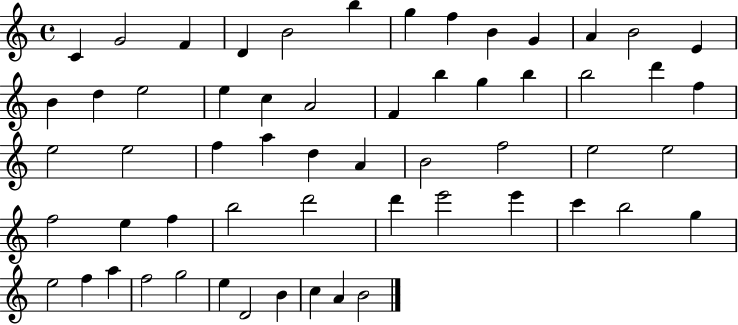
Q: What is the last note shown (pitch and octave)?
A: B4